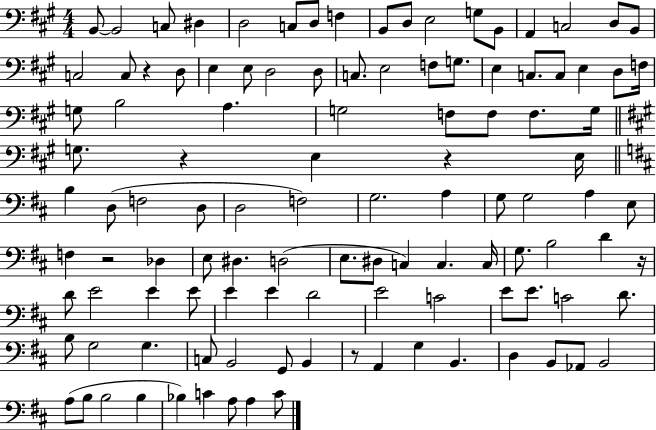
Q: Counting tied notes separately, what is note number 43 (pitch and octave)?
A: G3